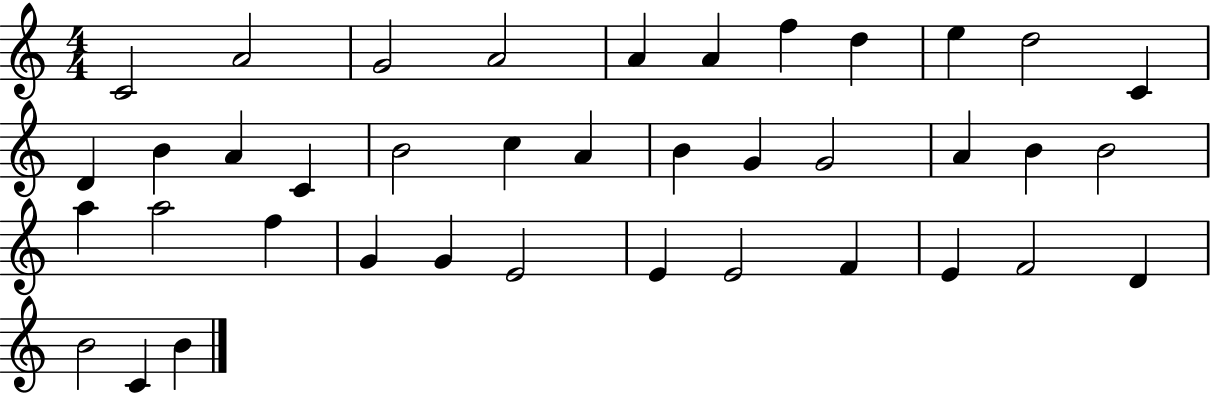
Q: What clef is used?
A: treble